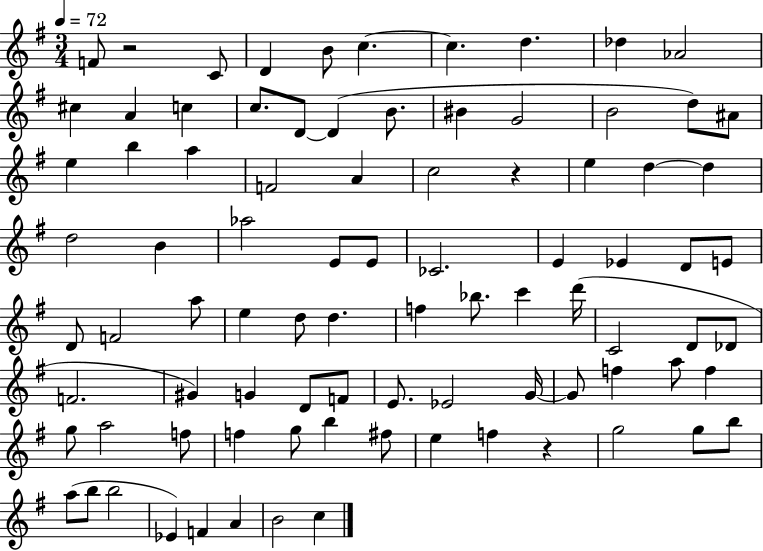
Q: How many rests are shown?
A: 3